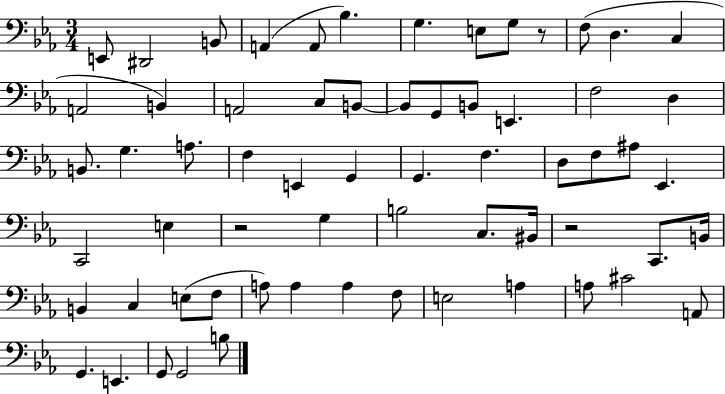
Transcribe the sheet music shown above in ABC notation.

X:1
T:
M:3/4
L:1/8
K:Eb clef=bass
=E,, ^D,,4 =B,, | (=A,,2 =A,, B,3) | G,3 =E, G, z | (F, D,3 C,2 |
=A,,4 =B,,2) | =A,,4 C, =B,,- | =B,, G,, =B,, =E,,3 | F,4 D,2 |
=B,,3/2 G,3 =A,3/2 | F,2 =E,,2 G,,2 | G,,3 F,3 | D, F, ^A, E,,3 |
C,,4 =E,2 | z4 G,2 | =B,4 C,3/2 ^B,,/2 | z4 C,,3/2 =B,,/2 |
=B,,2 C,2 (=E, F, | =A,) =A,2 =A,2 F, | =E,4 =A,2 | =A, ^C4 =A,, |
G,,3 =E,,3 | G,, G,,4 =B, |]